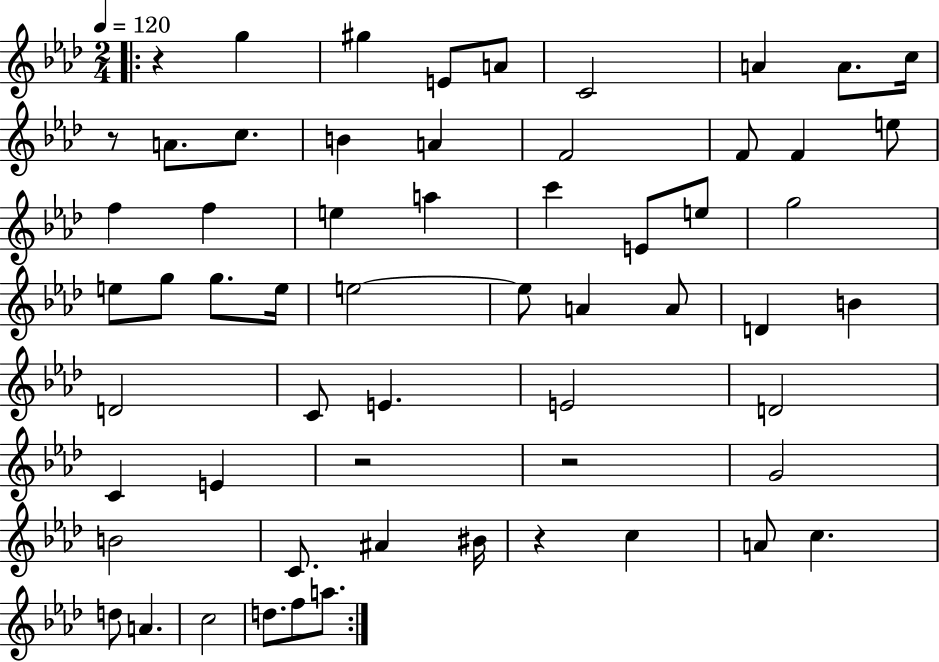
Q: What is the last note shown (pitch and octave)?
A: A5